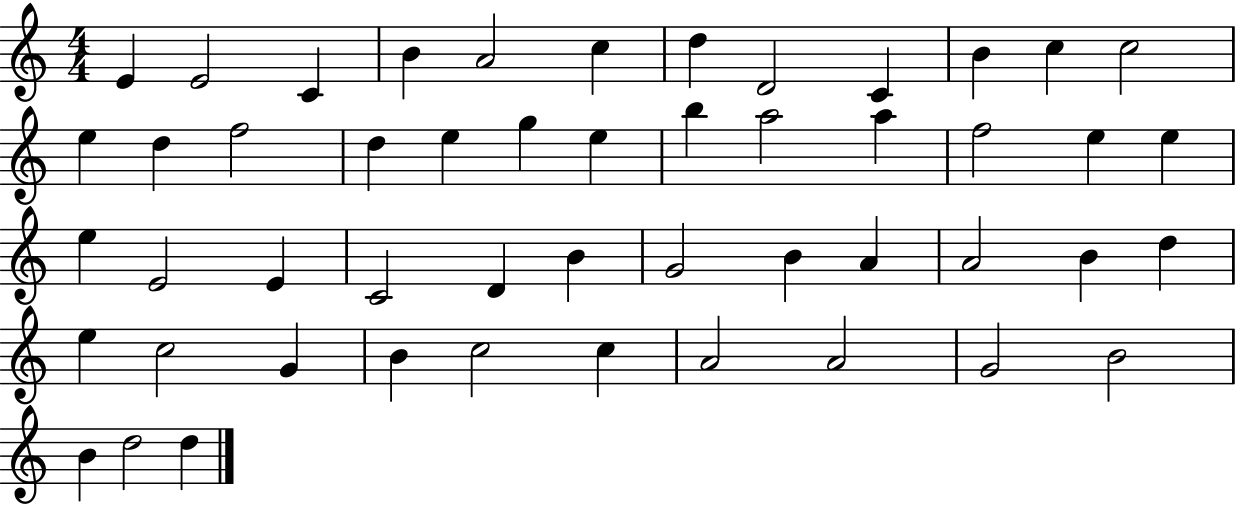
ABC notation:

X:1
T:
M:4/4
L:1/8
K:C
E2 E4 C2 | B2 A4 c2 | d2 D4 C2 | B2 c2 c4 |
e2 d2 f4 | d2 e2 g2 e2 | b2 a4 a2 | f4 e2 e2 |
e2 E4 E2 | C4 D2 B2 | G4 B2 A2 | A4 B2 d2 |
e2 c4 G2 | B2 c4 c2 | A4 A4 | G4 B4 |
B2 d4 d2 |]